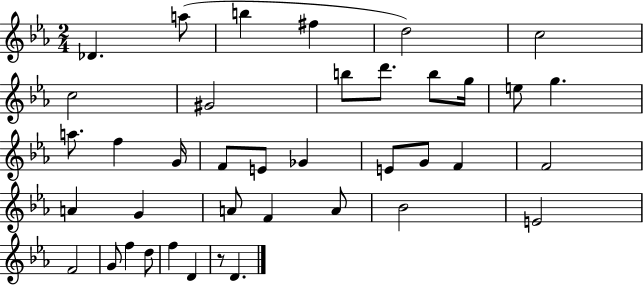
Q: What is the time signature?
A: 2/4